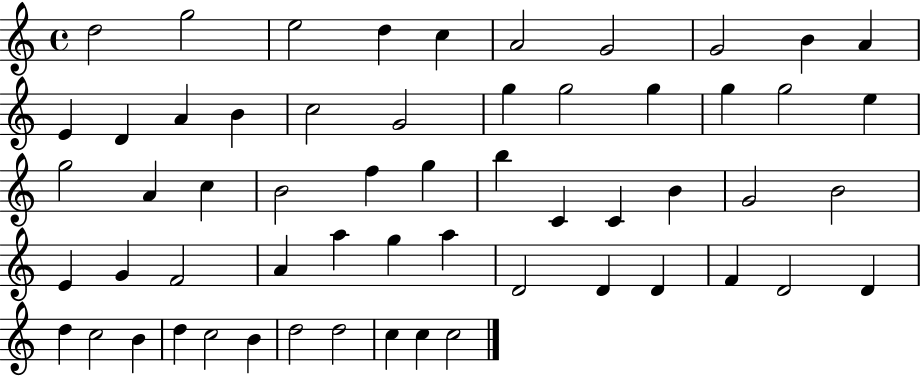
{
  \clef treble
  \time 4/4
  \defaultTimeSignature
  \key c \major
  d''2 g''2 | e''2 d''4 c''4 | a'2 g'2 | g'2 b'4 a'4 | \break e'4 d'4 a'4 b'4 | c''2 g'2 | g''4 g''2 g''4 | g''4 g''2 e''4 | \break g''2 a'4 c''4 | b'2 f''4 g''4 | b''4 c'4 c'4 b'4 | g'2 b'2 | \break e'4 g'4 f'2 | a'4 a''4 g''4 a''4 | d'2 d'4 d'4 | f'4 d'2 d'4 | \break d''4 c''2 b'4 | d''4 c''2 b'4 | d''2 d''2 | c''4 c''4 c''2 | \break \bar "|."
}